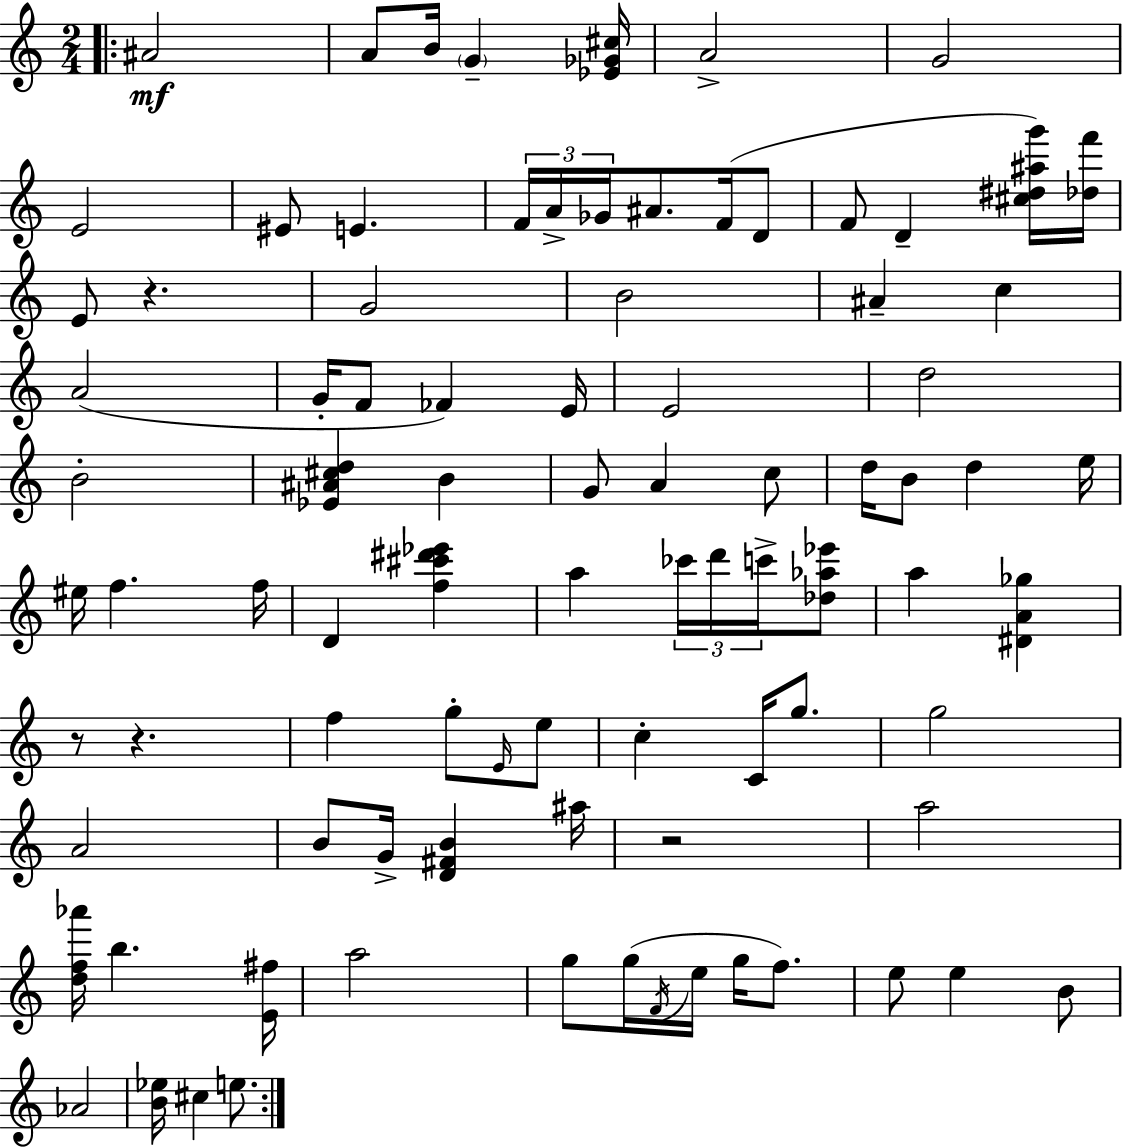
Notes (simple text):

A#4/h A4/e B4/s G4/q [Eb4,Gb4,C#5]/s A4/h G4/h E4/h E#4/e E4/q. 3(F4/s A4/s Gb4/s) A#4/e. F4/s D4/e F4/e D4/q [C#5,D#5,A#5,G6]/s [Db5,F6]/s E4/e R/q. G4/h B4/h A#4/q C5/q A4/h G4/s F4/e Fb4/q E4/s E4/h D5/h B4/h [Eb4,A#4,C#5,D5]/q B4/q G4/e A4/q C5/e D5/s B4/e D5/q E5/s E#5/s F5/q. F5/s D4/q [F5,C#6,D#6,Eb6]/q A5/q 3(Cb6/s D6/s C6/s) [Db5,Ab5,Eb6]/e A5/q [D#4,A4,Gb5]/q R/e R/q. F5/q G5/e {E4/s} E5/e C5/q C4/s G5/e. G5/h A4/h B4/e G4/s [D4,F#4,B4]/q A#5/s R/h A5/h [D5,F5,Ab6]/s B5/q. [E4,F#5]/s A5/h G5/e G5/s {F4/s} E5/s G5/s F5/e. E5/e E5/q B4/e Ab4/h [B4,Eb5]/s C#5/q E5/e.